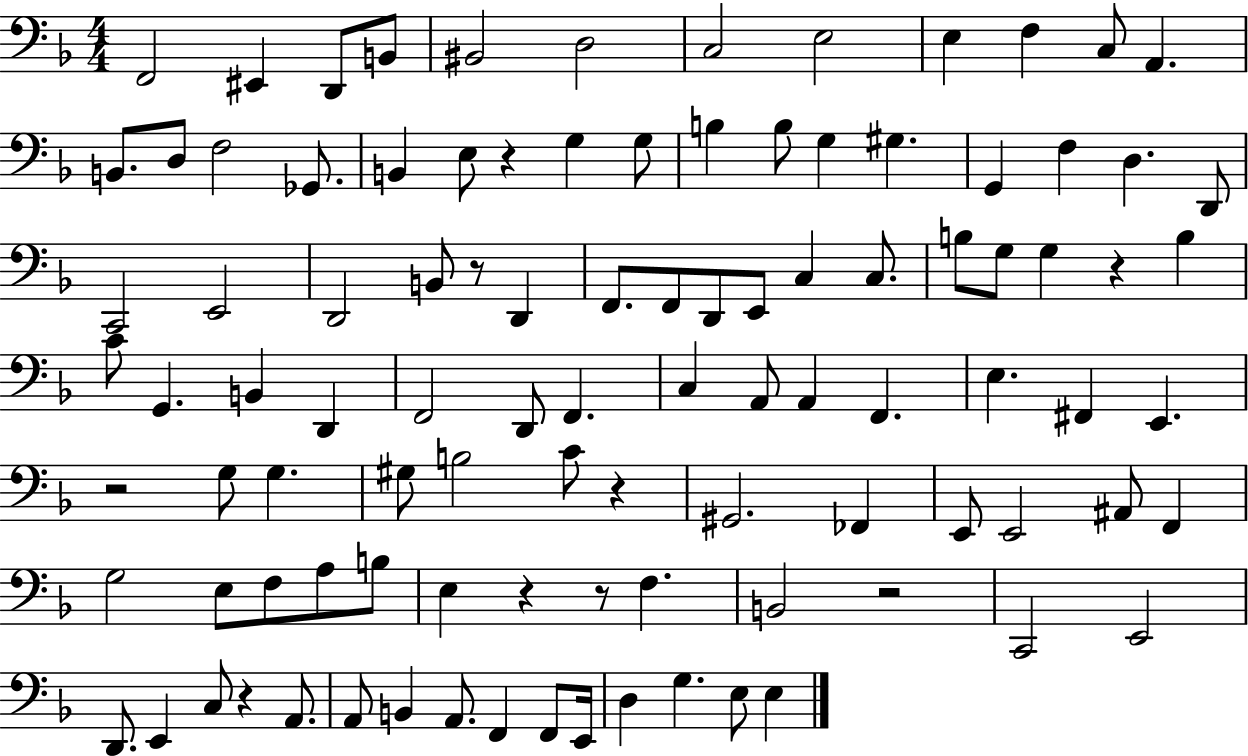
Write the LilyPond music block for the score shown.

{
  \clef bass
  \numericTimeSignature
  \time 4/4
  \key f \major
  f,2 eis,4 d,8 b,8 | bis,2 d2 | c2 e2 | e4 f4 c8 a,4. | \break b,8. d8 f2 ges,8. | b,4 e8 r4 g4 g8 | b4 b8 g4 gis4. | g,4 f4 d4. d,8 | \break c,2 e,2 | d,2 b,8 r8 d,4 | f,8. f,8 d,8 e,8 c4 c8. | b8 g8 g4 r4 b4 | \break c'8 g,4. b,4 d,4 | f,2 d,8 f,4. | c4 a,8 a,4 f,4. | e4. fis,4 e,4. | \break r2 g8 g4. | gis8 b2 c'8 r4 | gis,2. fes,4 | e,8 e,2 ais,8 f,4 | \break g2 e8 f8 a8 b8 | e4 r4 r8 f4. | b,2 r2 | c,2 e,2 | \break d,8. e,4 c8 r4 a,8. | a,8 b,4 a,8. f,4 f,8 e,16 | d4 g4. e8 e4 | \bar "|."
}